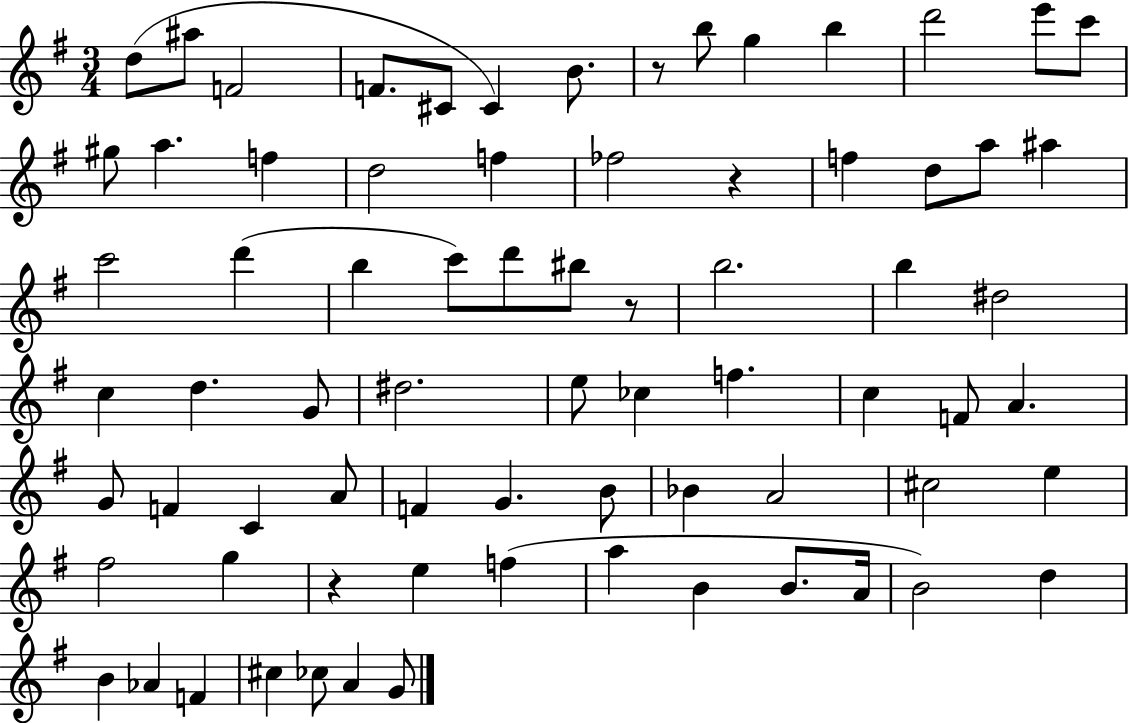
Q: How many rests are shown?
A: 4